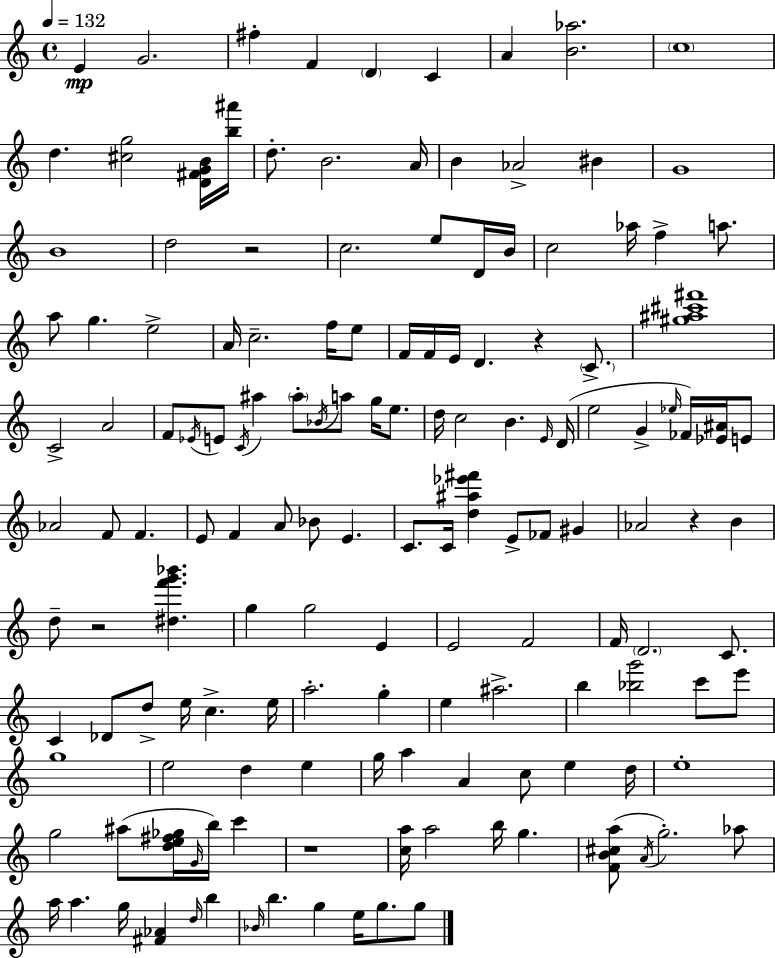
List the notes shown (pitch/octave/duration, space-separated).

E4/q G4/h. F#5/q F4/q D4/q C4/q A4/q [B4,Ab5]/h. C5/w D5/q. [C#5,G5]/h [D4,F#4,G4,B4]/s [B5,A#6]/s D5/e. B4/h. A4/s B4/q Ab4/h B#4/q G4/w B4/w D5/h R/h C5/h. E5/e D4/s B4/s C5/h Ab5/s F5/q A5/e. A5/e G5/q. E5/h A4/s C5/h. F5/s E5/e F4/s F4/s E4/s D4/q. R/q C4/e. [G#5,A#5,C#6,F#6]/w C4/h A4/h F4/e {Eb4/s} E4/e {C4/s} A#5/q A#5/e {Bb4/s} A5/e G5/s E5/e. D5/s C5/h B4/q. {E4/s} D4/s E5/h G4/q {Eb5/s} Fb4/s [Eb4,A#4]/s E4/e Ab4/h F4/e F4/q. E4/e F4/q A4/e Bb4/e E4/q. C4/e. C4/s [D5,A#5,Eb6,F#6]/q E4/e Fb4/e G#4/q Ab4/h R/q B4/q D5/e R/h [D#5,F6,G6,Bb6]/q. G5/q G5/h E4/q E4/h F4/h F4/s D4/h. C4/e. C4/q Db4/e D5/e E5/s C5/q. E5/s A5/h. G5/q E5/q A#5/h. B5/q [Bb5,G6]/h C6/e E6/e G5/w E5/h D5/q E5/q G5/s A5/q A4/q C5/e E5/q D5/s E5/w G5/h A#5/e [D5,E5,F#5,Gb5]/s {G4/s} B5/s C6/q R/w [C5,A5]/s A5/h B5/s G5/q. [F4,B4,C#5,A5]/e {A4/s} G5/h. Ab5/e A5/s A5/q. G5/s [F#4,Ab4]/q {D5/s} B5/q {Bb4/s} B5/q. G5/q E5/s G5/e. G5/e